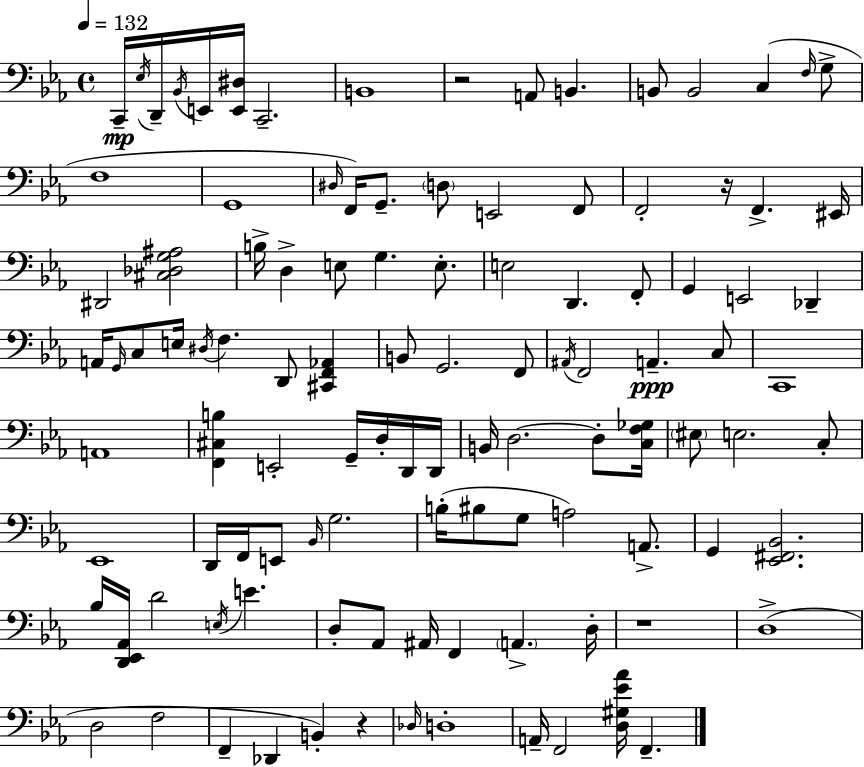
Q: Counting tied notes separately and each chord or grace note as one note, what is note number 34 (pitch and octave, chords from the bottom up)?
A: E3